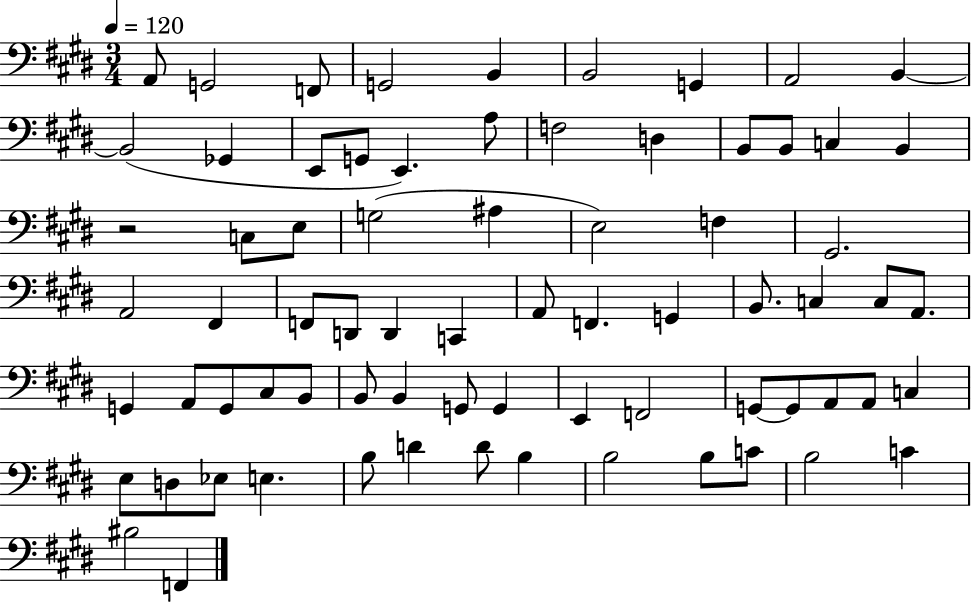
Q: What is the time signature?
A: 3/4